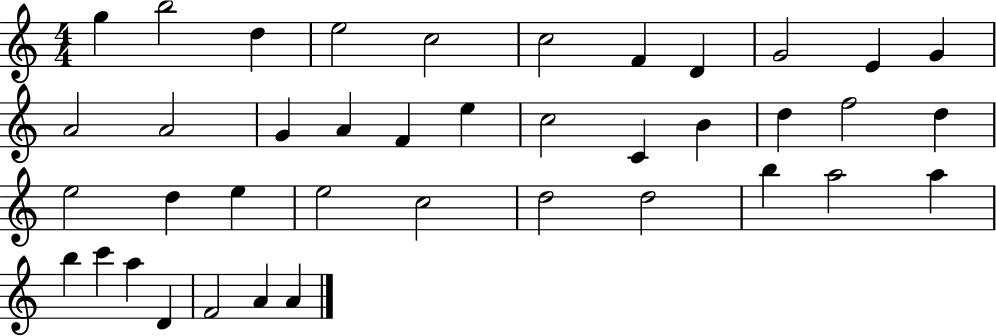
G5/q B5/h D5/q E5/h C5/h C5/h F4/q D4/q G4/h E4/q G4/q A4/h A4/h G4/q A4/q F4/q E5/q C5/h C4/q B4/q D5/q F5/h D5/q E5/h D5/q E5/q E5/h C5/h D5/h D5/h B5/q A5/h A5/q B5/q C6/q A5/q D4/q F4/h A4/q A4/q